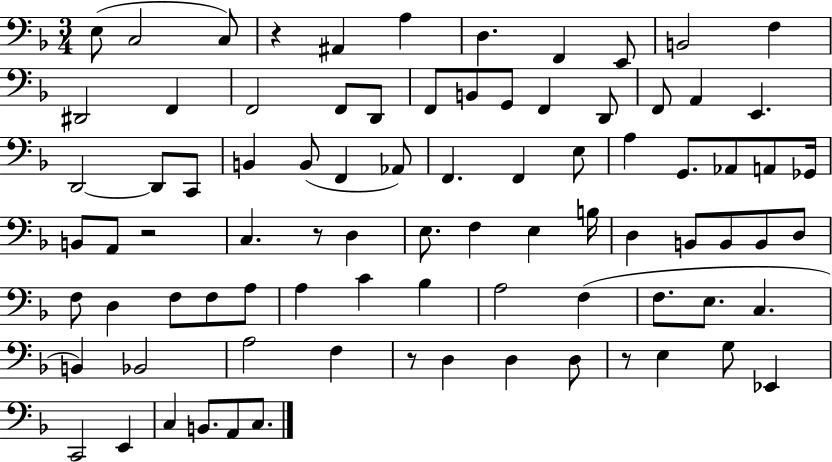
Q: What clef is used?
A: bass